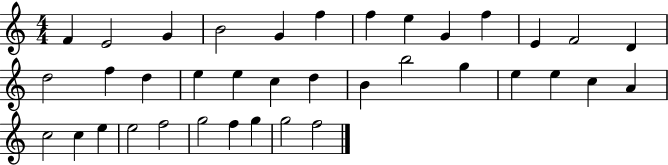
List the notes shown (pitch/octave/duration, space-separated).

F4/q E4/h G4/q B4/h G4/q F5/q F5/q E5/q G4/q F5/q E4/q F4/h D4/q D5/h F5/q D5/q E5/q E5/q C5/q D5/q B4/q B5/h G5/q E5/q E5/q C5/q A4/q C5/h C5/q E5/q E5/h F5/h G5/h F5/q G5/q G5/h F5/h